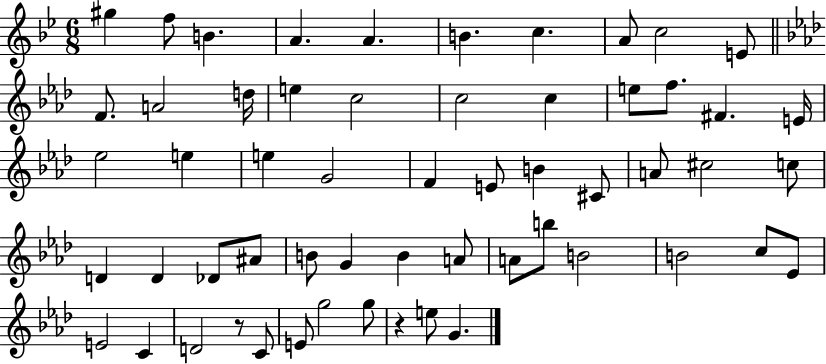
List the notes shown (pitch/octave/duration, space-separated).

G#5/q F5/e B4/q. A4/q. A4/q. B4/q. C5/q. A4/e C5/h E4/e F4/e. A4/h D5/s E5/q C5/h C5/h C5/q E5/e F5/e. F#4/q. E4/s Eb5/h E5/q E5/q G4/h F4/q E4/e B4/q C#4/e A4/e C#5/h C5/e D4/q D4/q Db4/e A#4/e B4/e G4/q B4/q A4/e A4/e B5/e B4/h B4/h C5/e Eb4/e E4/h C4/q D4/h R/e C4/e E4/e G5/h G5/e R/q E5/e G4/q.